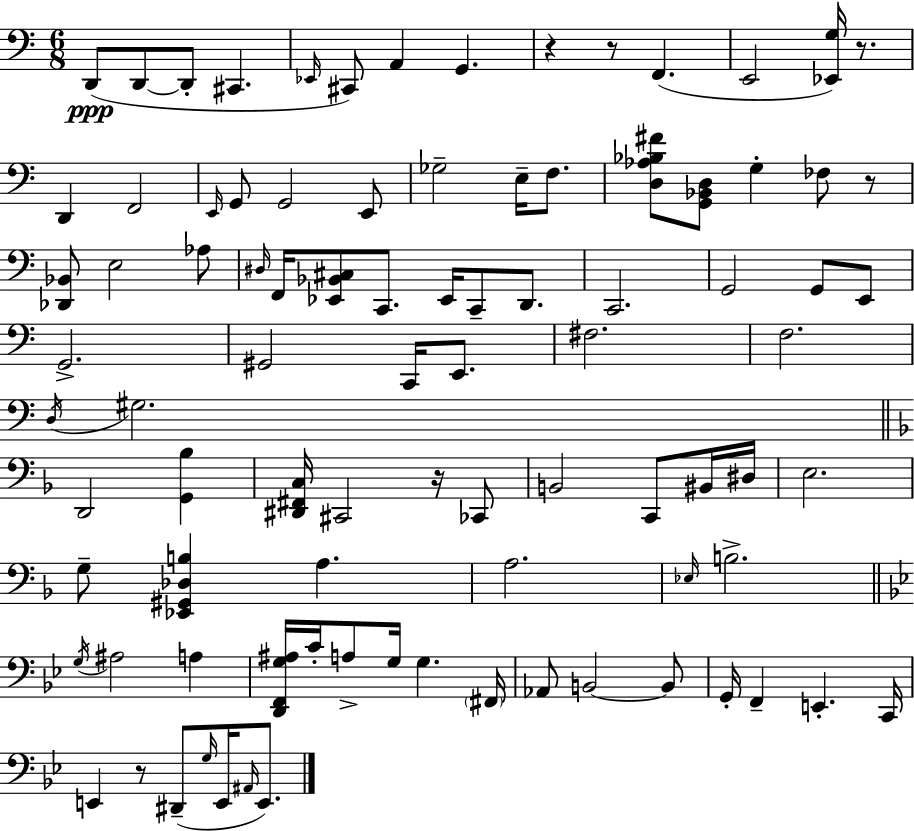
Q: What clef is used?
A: bass